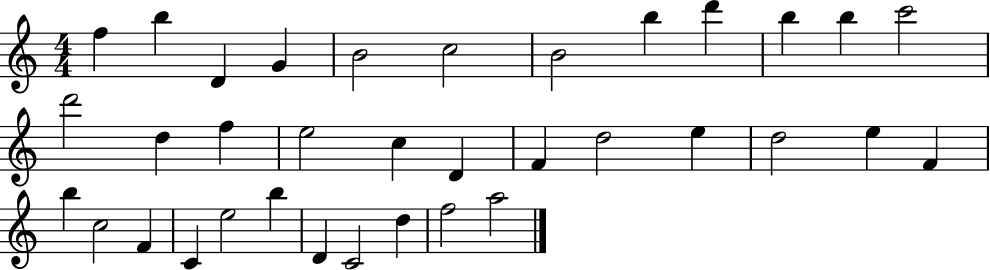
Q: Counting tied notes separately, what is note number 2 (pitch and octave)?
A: B5